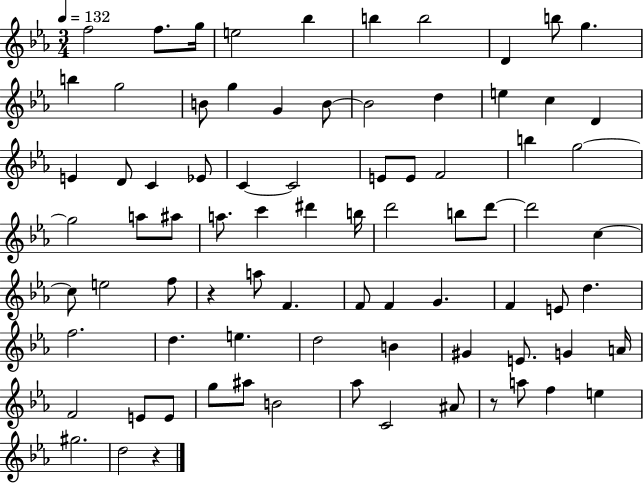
{
  \clef treble
  \numericTimeSignature
  \time 3/4
  \key ees \major
  \tempo 4 = 132
  f''2 f''8. g''16 | e''2 bes''4 | b''4 b''2 | d'4 b''8 g''4. | \break b''4 g''2 | b'8 g''4 g'4 b'8~ | b'2 d''4 | e''4 c''4 d'4 | \break e'4 d'8 c'4 ees'8 | c'4~ c'2 | e'8 e'8 f'2 | b''4 g''2~ | \break g''2 a''8 ais''8 | a''8. c'''4 dis'''4 b''16 | d'''2 b''8 d'''8~ | d'''2 c''4~ | \break c''8 e''2 f''8 | r4 a''8 f'4. | f'8 f'4 g'4. | f'4 e'8 d''4. | \break f''2. | d''4. e''4. | d''2 b'4 | gis'4 e'8. g'4 a'16 | \break f'2 e'8 e'8 | g''8 ais''8 b'2 | aes''8 c'2 ais'8 | r8 a''8 f''4 e''4 | \break gis''2. | d''2 r4 | \bar "|."
}